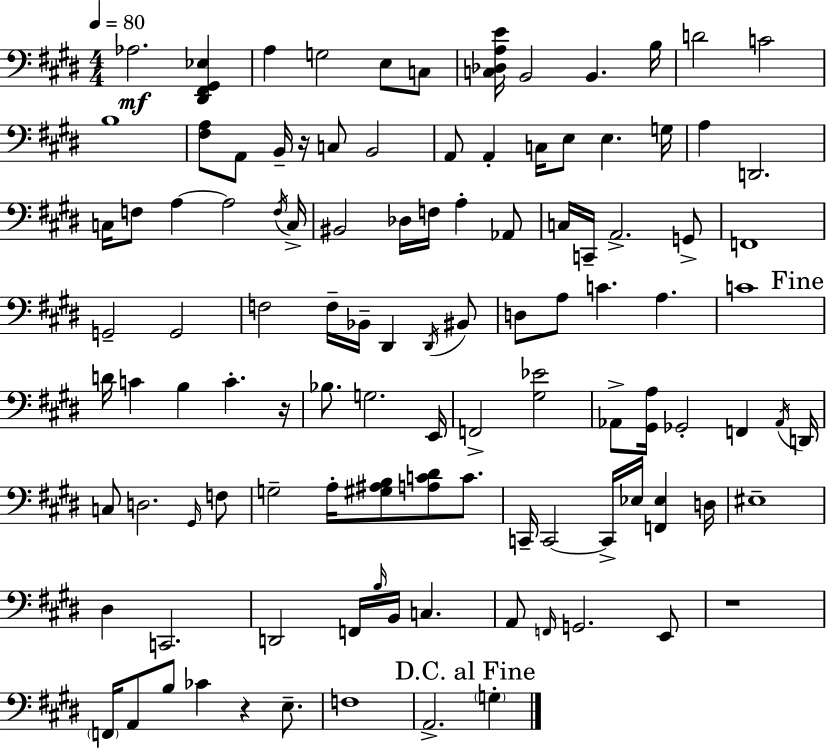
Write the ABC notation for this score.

X:1
T:
M:4/4
L:1/8
Q:1/4=80
K:E clef=bass
!mf!_A,6 [D,,F,,G,,_E,]2 | A,2 =G,4 E, =C, | [=C,_D,A,E]/2 B,,4 B,,3 B,/2 | =D4 =C4 |
B,8 | [F,A,] A,, !tenuto!B,,/2 z/2 =C, B,,4 | A,, .A,,2 =C,/2 E, E,3 =G,/2 | A,2 =D,,6 |
=C,/2 =F, A,2- A,4 {/=F,/2} !accent!=C,/2 | ^B,,4 _D,/2 =F,/2 .A,2 _A,, | =C,/2 !tenuto!=C,,/2 !accent!A,,6 !accent!=G,, | =F,,8 |
!tenuto!=G,,4 =G,,4 | =F,4 !tenuto!=F,/2 !tenuto!_B,,/2 D,,2 {/D,,/2} ^B,, | =D, A, =C3 A,3 | =C8 "^Fine"|
=D/2 =C2 B,2 .=C3 z/2 | _B,3/2 =G,6 E,,/2 | !accent!=F,,4 [G,_E]4 | !accent!_A,, [G,,=A,]/2 ._G,,4 =F,,2 {/_A,,/2} =D,,/2 |
=C, =D,6 {G,,/2} =F, | !tenuto!=G,4 .A,/2 [^G,^A,B,] [=A,=CD] =C3/2 | !tenuto!=C,,/2 =C,,4- !accent!=C,,/2 _E,/2 [=F,,_E,]2 =D,/2 | !tenuto!^E,8 |
D,2 =C,,6 | =D,,4 =F,,/2 {B,/2} B,,/2 =C,3 | A,, {=F,,/2} =G,,6 E,, | z8 |
=F,,/2 A,, B, _C2 z2 !tenuto!E,3/2 | =F,8 | !accent!A,,6 .=G,2 "^D.C. al Fine"|]